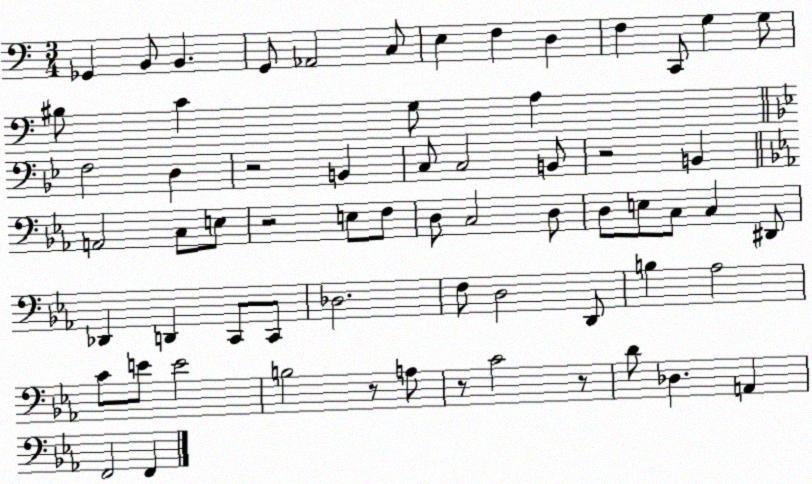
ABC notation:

X:1
T:
M:3/4
L:1/8
K:C clef=bass
_G,,2 B,, B,,3 | G,, _A,,4 C, | E,2 F,2 D,2 | F,2 C,, G,2 G, |
^B, C2 G, A,2 ||
K:Bb clef=bass
F,4 D,2 | z4 =B,,2 | C, C,4 =B,, | z4 =B,,2 ||
K:Cm clef=bass
=A,,4 C, =E, | z4 =E, F, | D, C,4 D, | D, =E, C, C,2 ^D,, |
_D,,2 =D,,2 C,, C,, | _D,6 | F, D,4 D,, | =B,2 A,4 |
C =E =E4 | =B,4 z =A, | z C4 z | D _D,3 =A,,2 |
F,,4 F,,2 |]